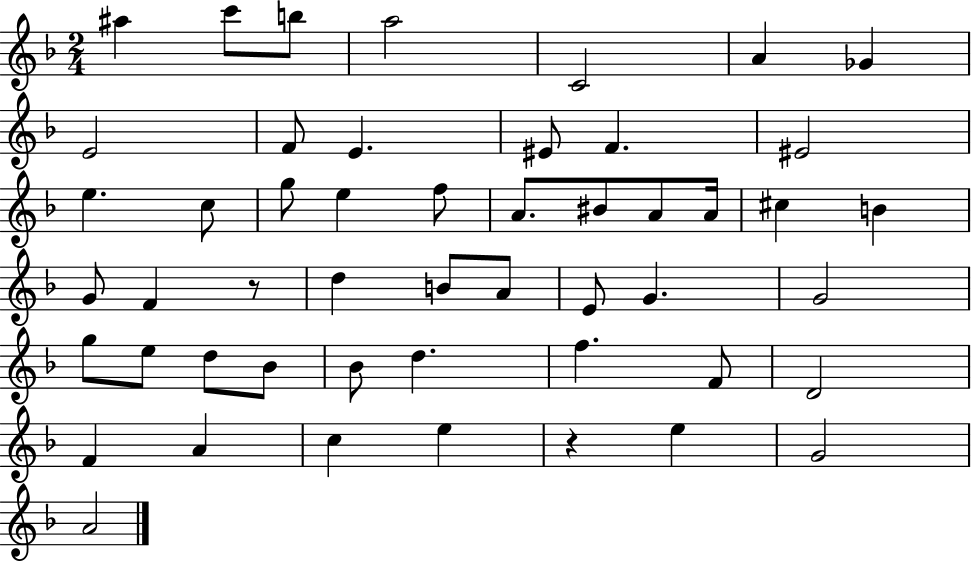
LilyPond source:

{
  \clef treble
  \numericTimeSignature
  \time 2/4
  \key f \major
  ais''4 c'''8 b''8 | a''2 | c'2 | a'4 ges'4 | \break e'2 | f'8 e'4. | eis'8 f'4. | eis'2 | \break e''4. c''8 | g''8 e''4 f''8 | a'8. bis'8 a'8 a'16 | cis''4 b'4 | \break g'8 f'4 r8 | d''4 b'8 a'8 | e'8 g'4. | g'2 | \break g''8 e''8 d''8 bes'8 | bes'8 d''4. | f''4. f'8 | d'2 | \break f'4 a'4 | c''4 e''4 | r4 e''4 | g'2 | \break a'2 | \bar "|."
}